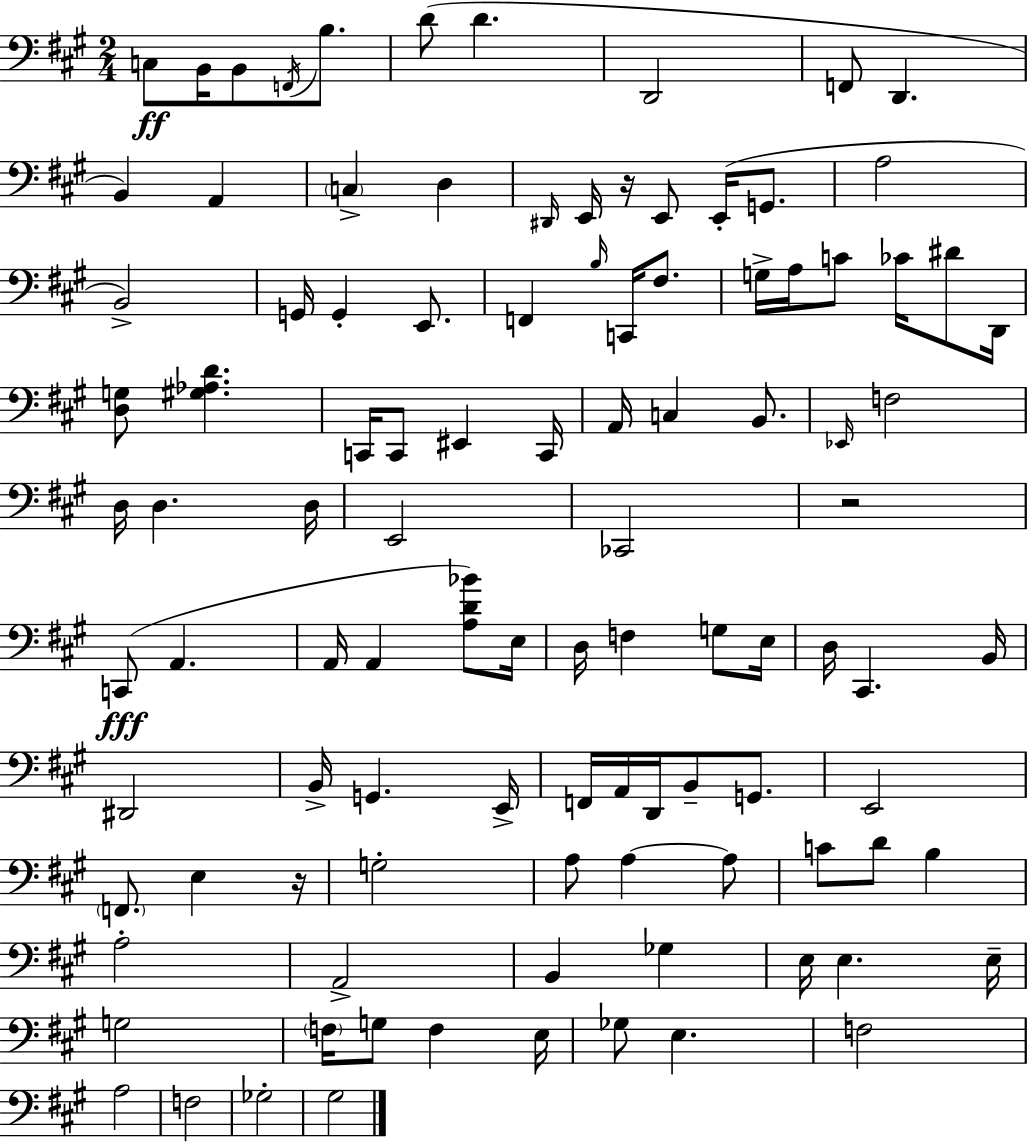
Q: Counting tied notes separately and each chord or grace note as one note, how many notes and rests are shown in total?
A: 104